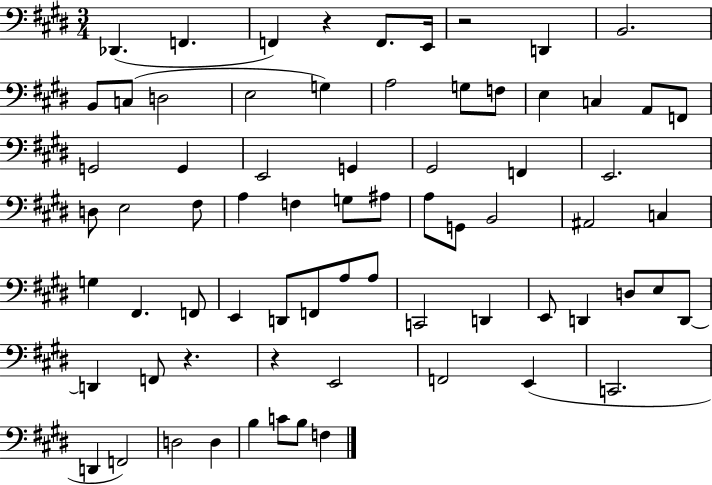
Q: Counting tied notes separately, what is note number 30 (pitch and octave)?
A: A3